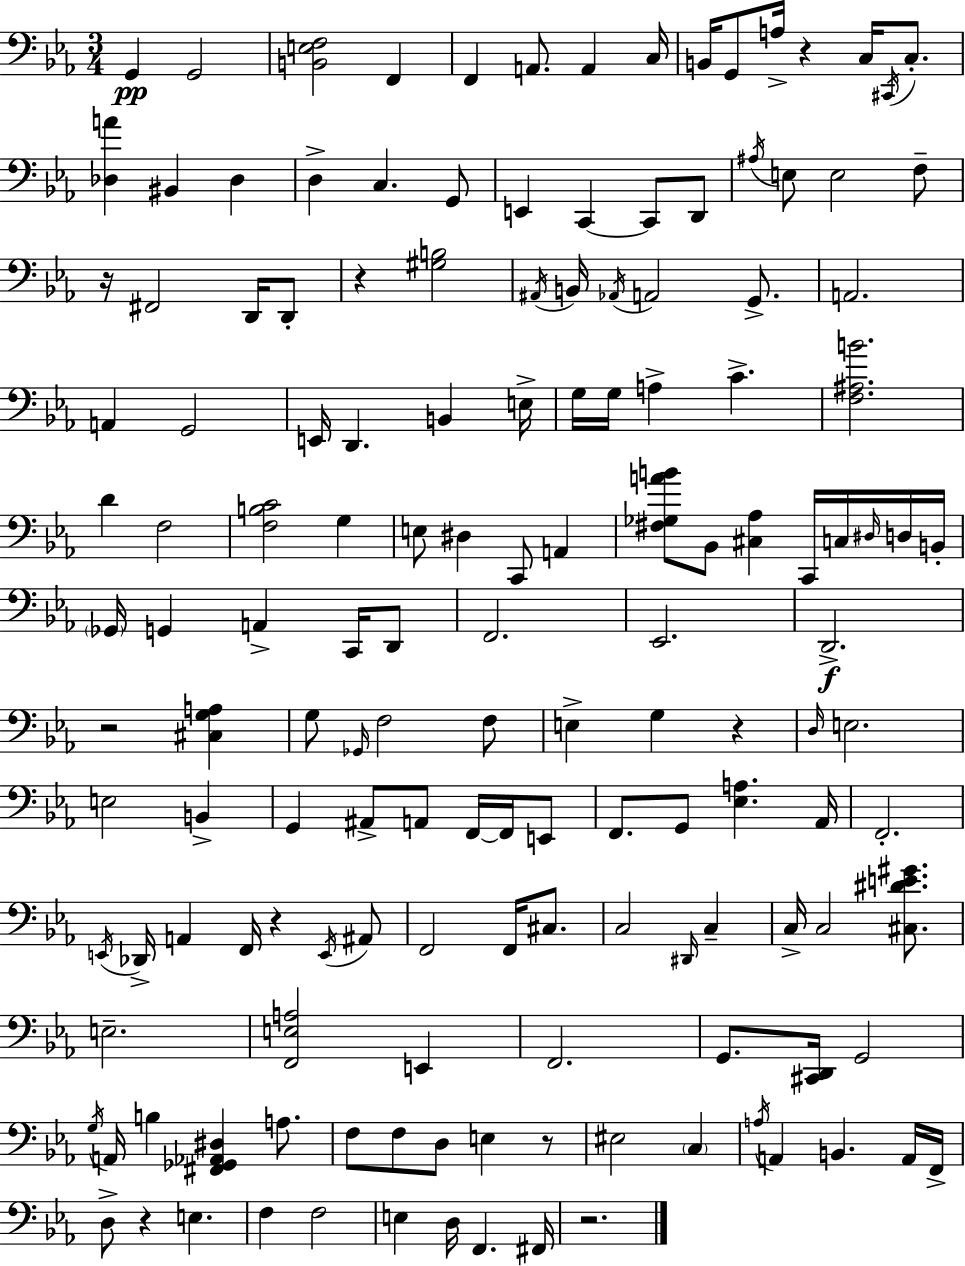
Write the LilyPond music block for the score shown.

{
  \clef bass
  \numericTimeSignature
  \time 3/4
  \key c \minor
  g,4\pp g,2 | <b, e f>2 f,4 | f,4 a,8. a,4 c16 | b,16 g,8 a16-> r4 c16 \acciaccatura { cis,16 } c8.-. | \break <des a'>4 bis,4 des4 | d4-> c4. g,8 | e,4 c,4~ c,8 d,8 | \acciaccatura { ais16 } e8 e2 f8-- | \break r16 fis,2 d,16 d,8-. | r4 <gis b>2 | \acciaccatura { ais,16 } b,16 \acciaccatura { aes,16 } a,2 g,8.-> | a,2. | \break a,4 g,2 | e,16 d,4. b,4 e16-> | g16 g16 a4-> c'4.-> | <f ais b'>2. | \break d'4 f2 | <f b c'>2 g4 | e8 dis4 c,8 a,4 | <fis ges a' b'>8 bes,8 <cis aes>4 c,16 c16 \grace { dis16 } d16 b,16-. | \break \parenthesize ges,16 g,4 a,4-> c,16 d,8 | f,2. | ees,2. | d,2.->\f | \break r2 <cis g a>4 | g8 \grace { ges,16 } f2 f8 | e4-> g4 r4 | \grace { d16 } e2. | \break e2 b,4-> | g,4 ais,8-> a,8 f,16~ f,16 e,8 | f,8. g,8 <ees a>4. aes,16 | f,2.-. | \break \acciaccatura { e,16 } des,16-> a,4 f,16 r4 \acciaccatura { e,16 } ais,8 | f,2 f,16 cis8. | c2 \grace { dis,16 } c4-- | c16-> c2 <cis dis' e' gis'>8. | \break e2.-- | <f, e a>2 e,4 | f,2. | g,8. <cis, d,>16 g,2 | \break \acciaccatura { g16 } a,16 b4 <fis, ges, aes, dis>4 a8. | f8 f8 d8 e4 r8 | eis2 \parenthesize c4 | \acciaccatura { a16 } a,4 b,4. a,16 f,16-> | \break d8-> r4 e4. | f4 f2 | e4 d16 f,4. fis,16 | r2. | \break \bar "|."
}